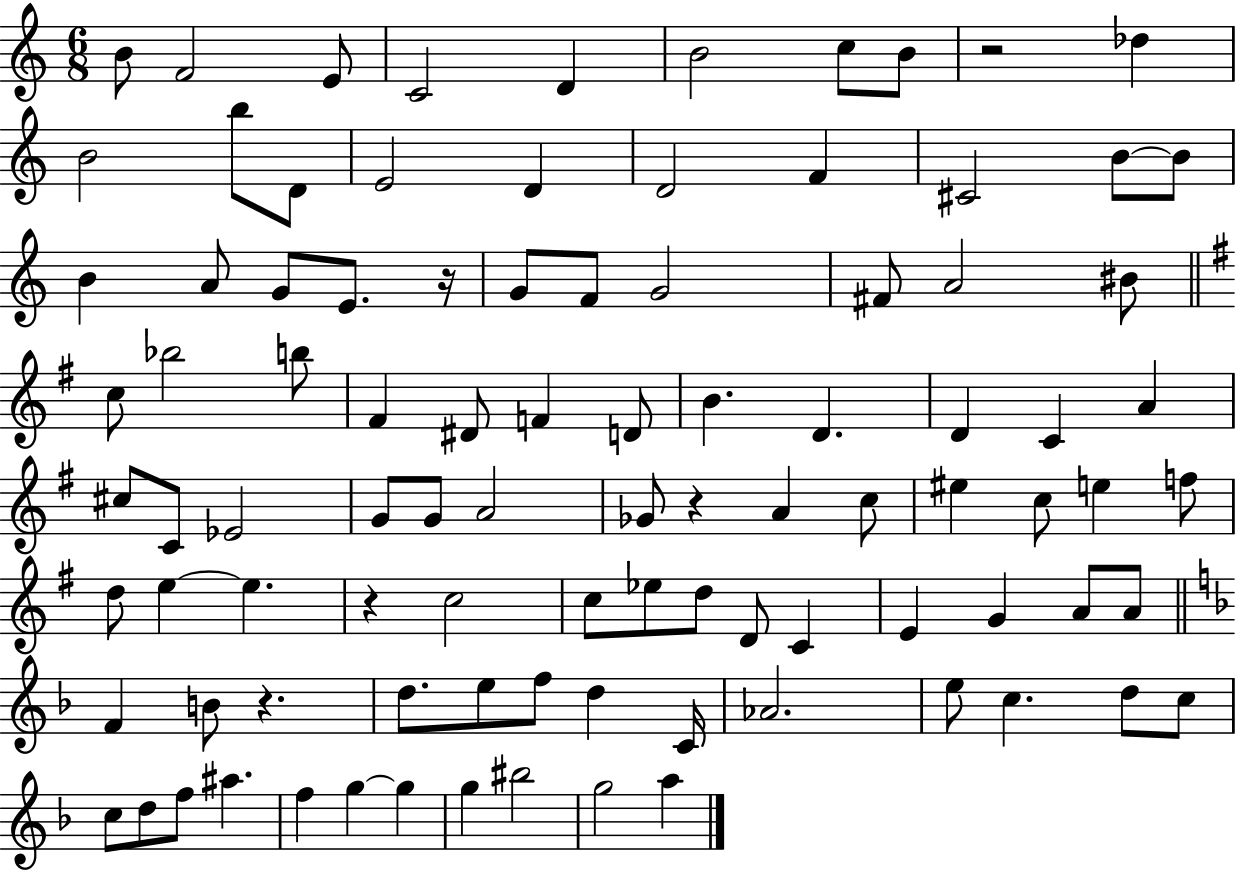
B4/e F4/h E4/e C4/h D4/q B4/h C5/e B4/e R/h Db5/q B4/h B5/e D4/e E4/h D4/q D4/h F4/q C#4/h B4/e B4/e B4/q A4/e G4/e E4/e. R/s G4/e F4/e G4/h F#4/e A4/h B#4/e C5/e Bb5/h B5/e F#4/q D#4/e F4/q D4/e B4/q. D4/q. D4/q C4/q A4/q C#5/e C4/e Eb4/h G4/e G4/e A4/h Gb4/e R/q A4/q C5/e E#5/q C5/e E5/q F5/e D5/e E5/q E5/q. R/q C5/h C5/e Eb5/e D5/e D4/e C4/q E4/q G4/q A4/e A4/e F4/q B4/e R/q. D5/e. E5/e F5/e D5/q C4/s Ab4/h. E5/e C5/q. D5/e C5/e C5/e D5/e F5/e A#5/q. F5/q G5/q G5/q G5/q B#5/h G5/h A5/q